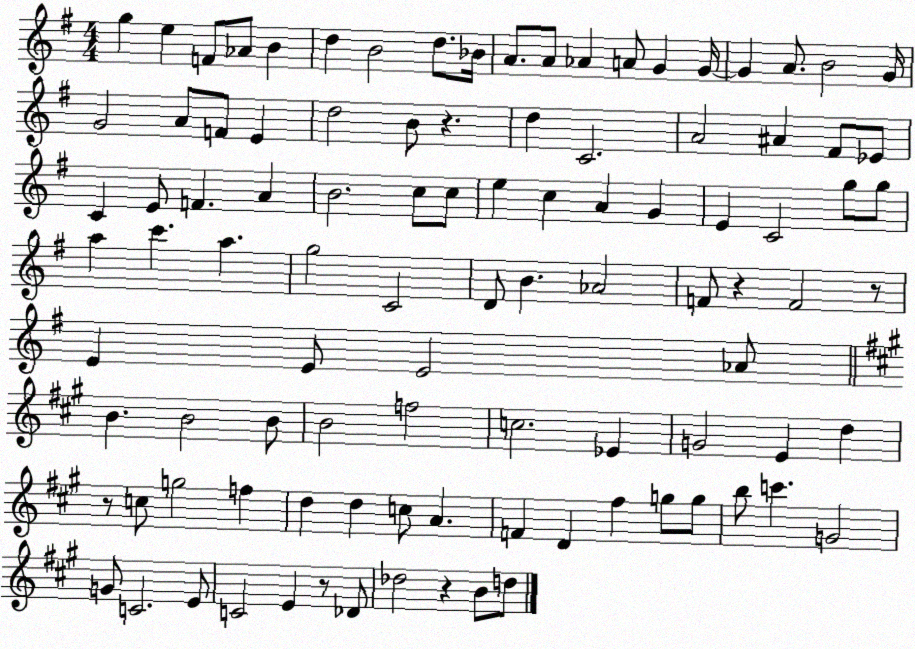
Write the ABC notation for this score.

X:1
T:
M:4/4
L:1/8
K:G
g2 e2 =F _A B2 | d2 B4 d3/2 _B/2 | A3/2 A _A2 =A G2 G/2- | G2 A3/2 B4 G/2 |
G4 A =F E2 | d4 B z3 | d2 C6 | A4 ^A2 F _E |
C2 E =F3 A2 | B6 c c | e2 c2 A2 G2 | E2 C4 g g |
a2 c'3 a3 | g4 C4 | D B3 _A4 | =F z2 =F4 z |
E2 E E4 _A ||
K:A
B3 B4 B | B4 =f4 | =c6 _E2 | =G4 E2 d2 |
z =c =g4 =f2 | d2 d2 =c A3 | =F2 D2 ^f2 =g =g | b =c'3 =G4 |
=G =C6 E | =C4 E2 z _D | _d4 z2 B =d |]